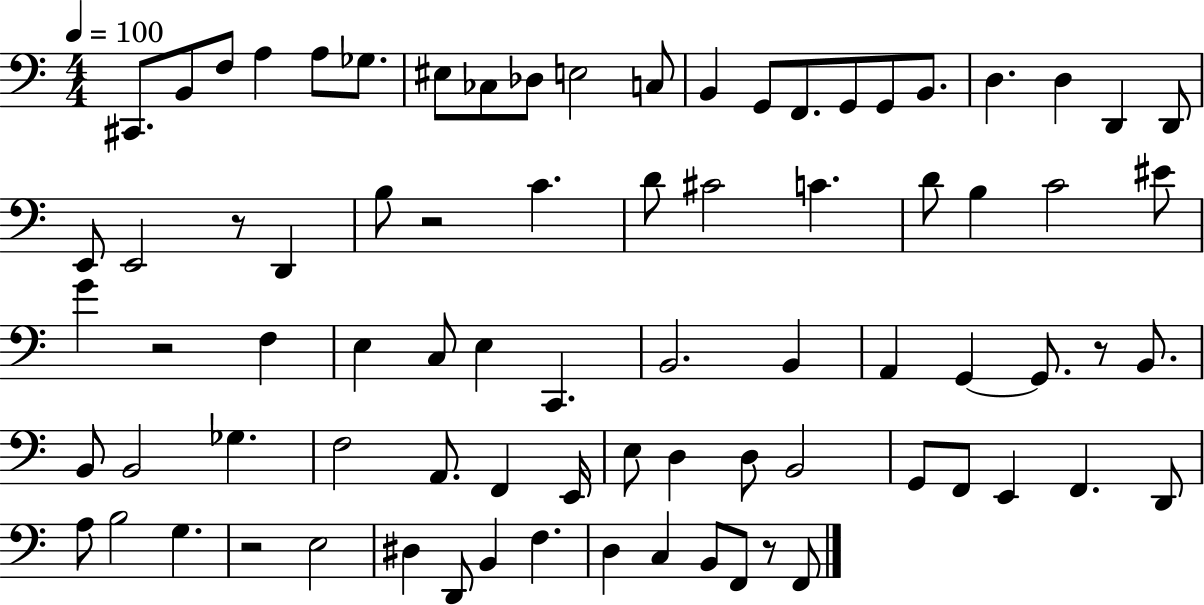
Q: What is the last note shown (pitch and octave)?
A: F2